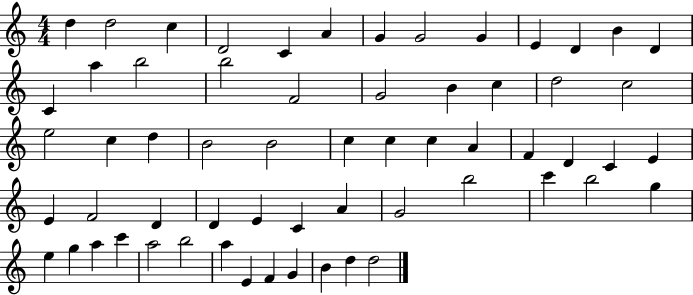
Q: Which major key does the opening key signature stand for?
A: C major